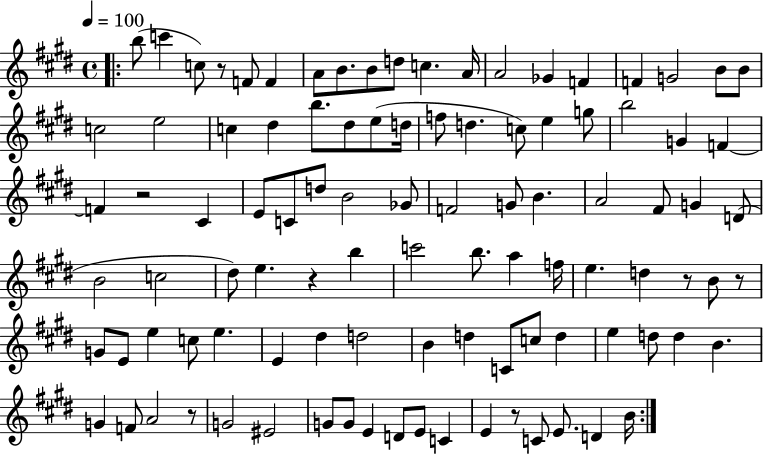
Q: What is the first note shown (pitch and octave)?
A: B5